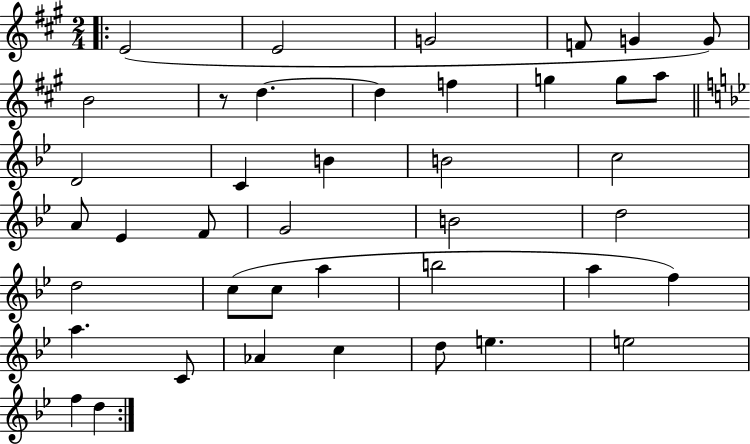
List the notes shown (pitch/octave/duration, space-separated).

E4/h E4/h G4/h F4/e G4/q G4/e B4/h R/e D5/q. D5/q F5/q G5/q G5/e A5/e D4/h C4/q B4/q B4/h C5/h A4/e Eb4/q F4/e G4/h B4/h D5/h D5/h C5/e C5/e A5/q B5/h A5/q F5/q A5/q. C4/e Ab4/q C5/q D5/e E5/q. E5/h F5/q D5/q